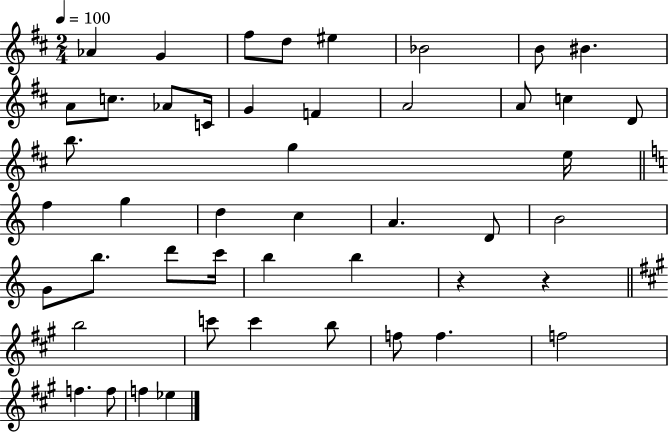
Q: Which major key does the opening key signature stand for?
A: D major